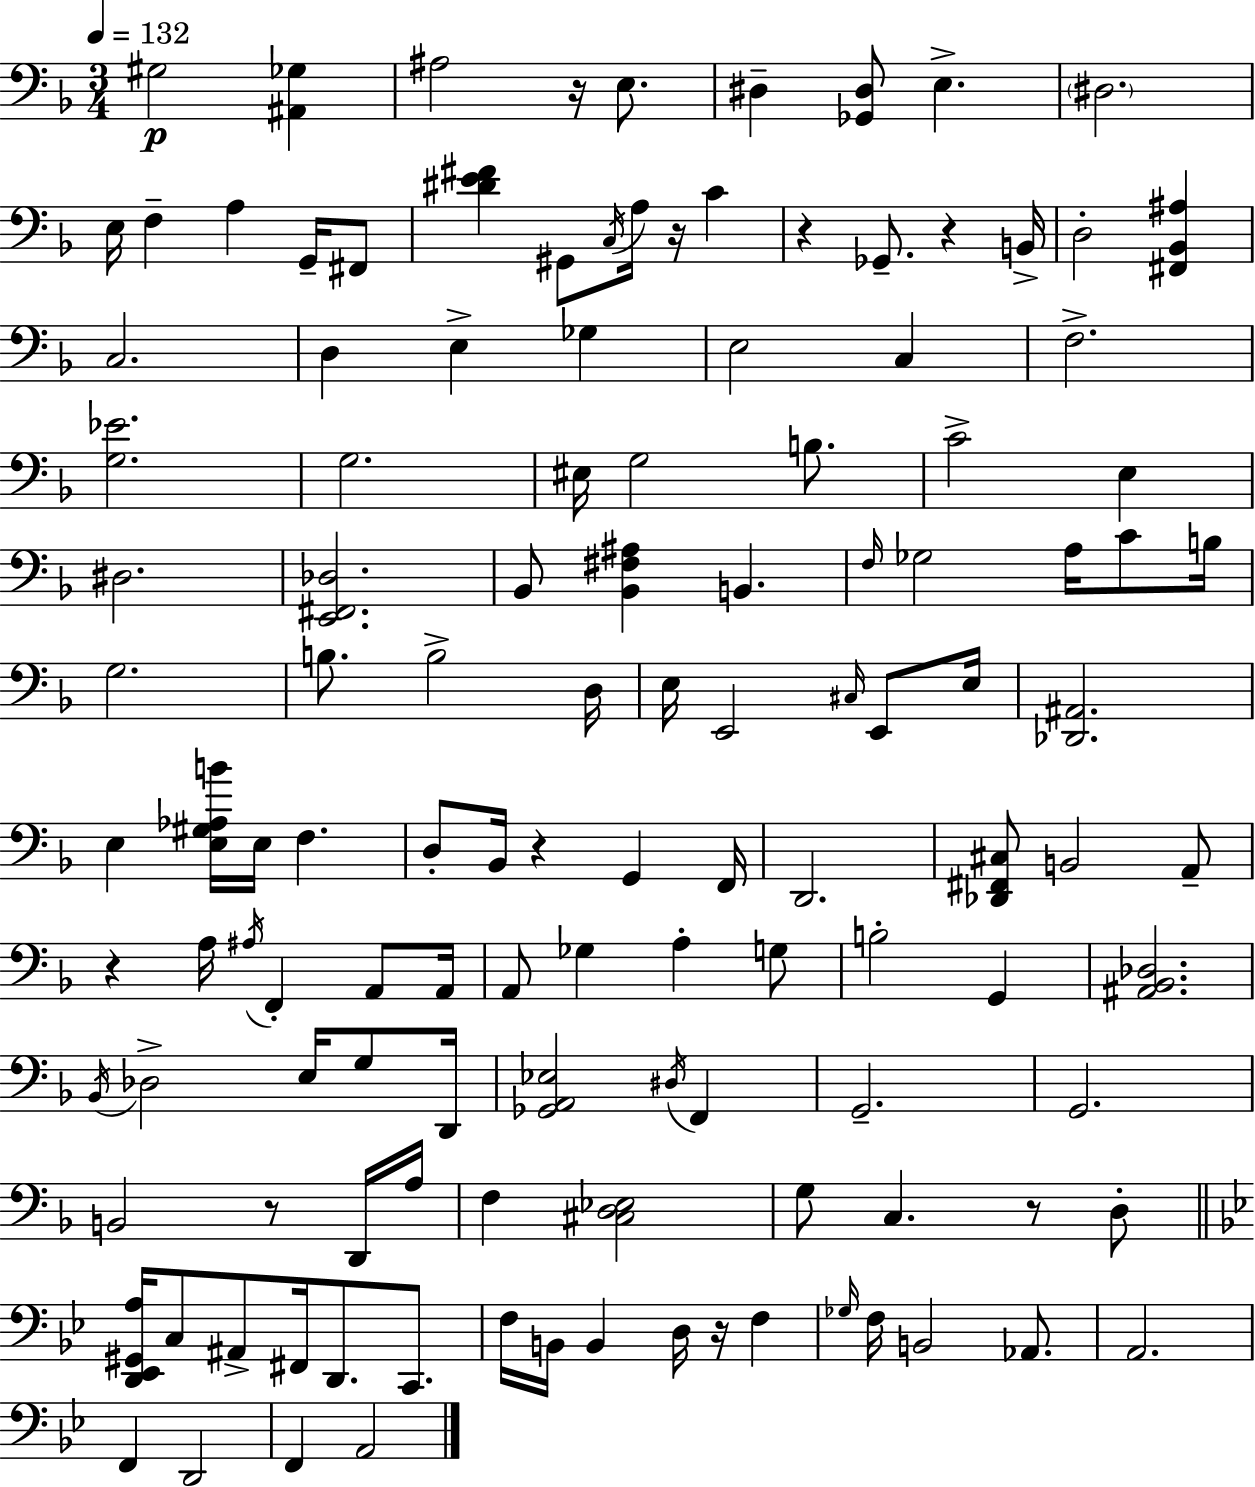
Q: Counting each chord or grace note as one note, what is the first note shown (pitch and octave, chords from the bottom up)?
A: G#3